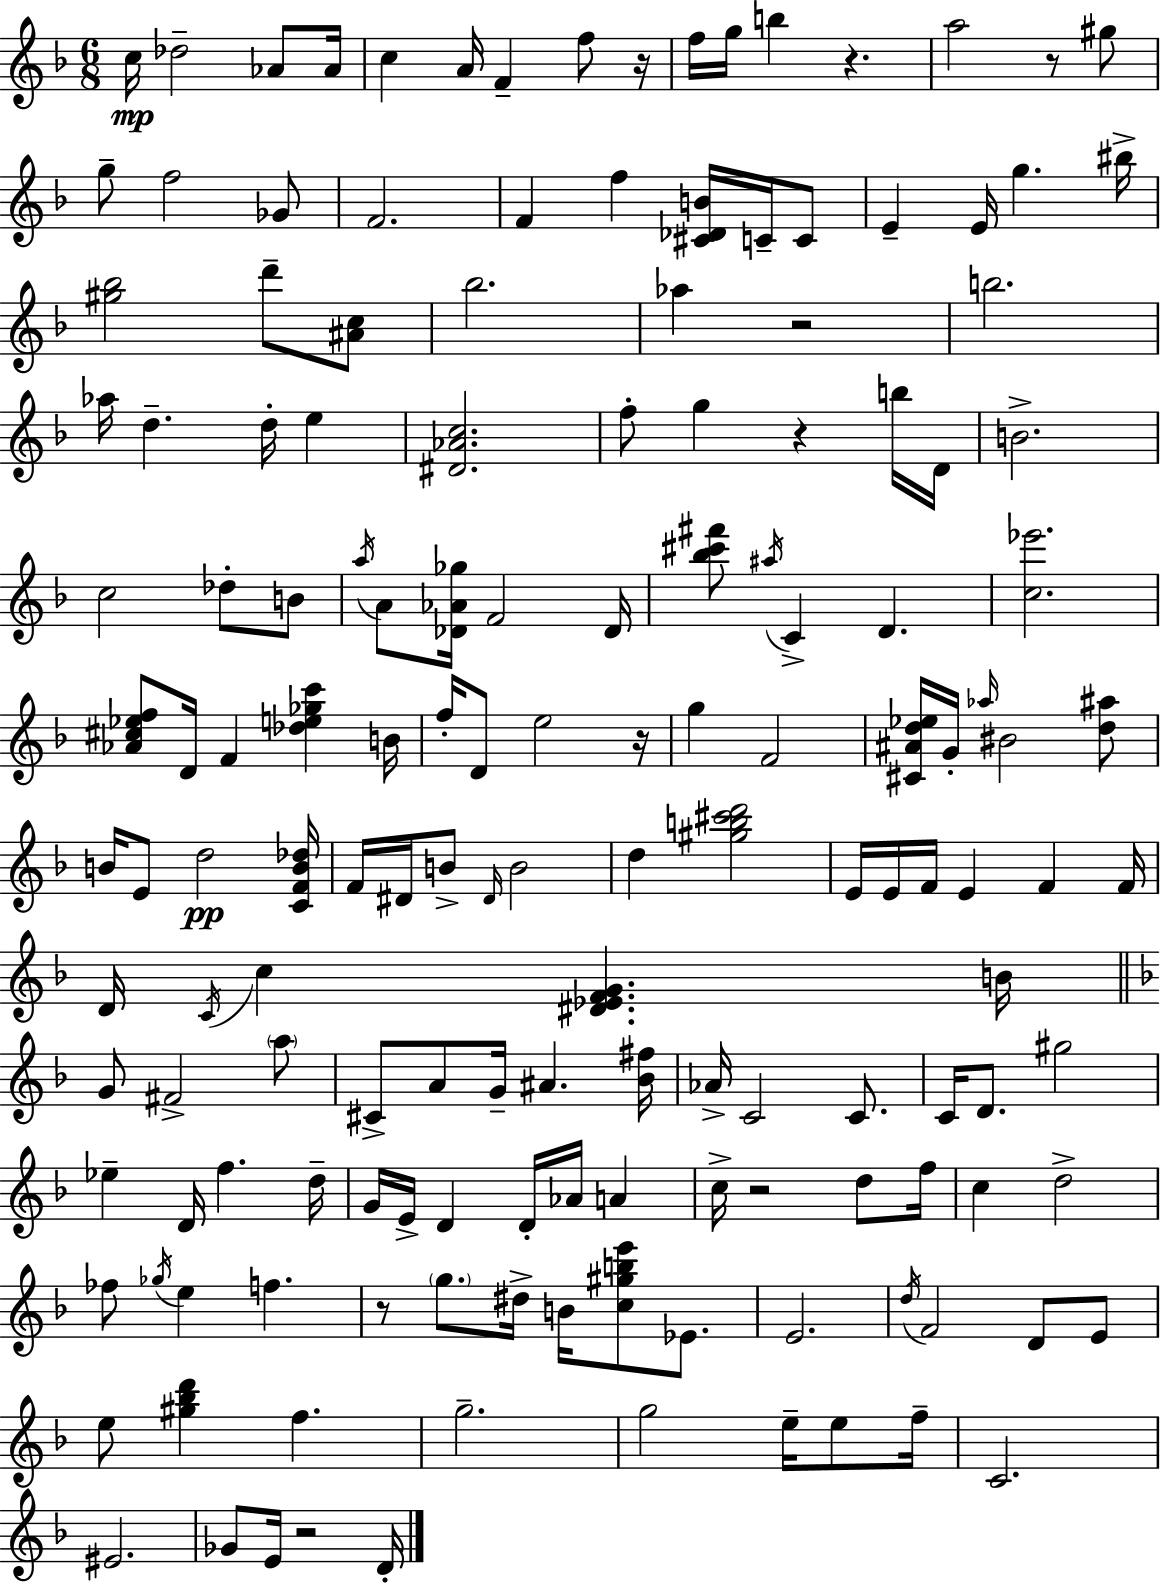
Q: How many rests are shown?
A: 9